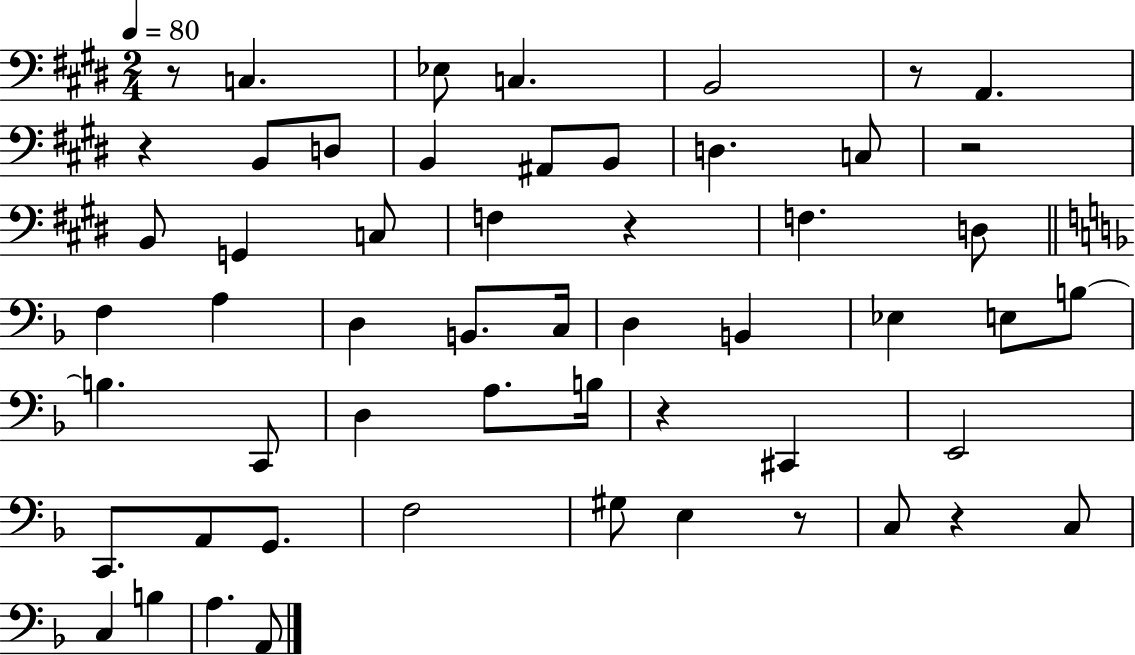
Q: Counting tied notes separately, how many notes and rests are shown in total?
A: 55